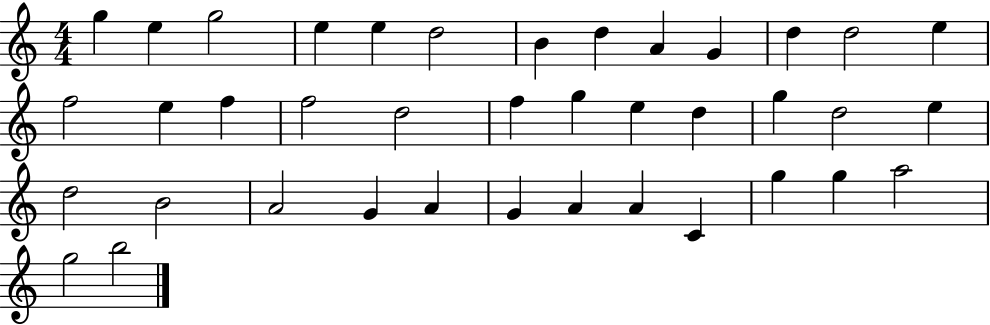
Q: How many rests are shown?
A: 0